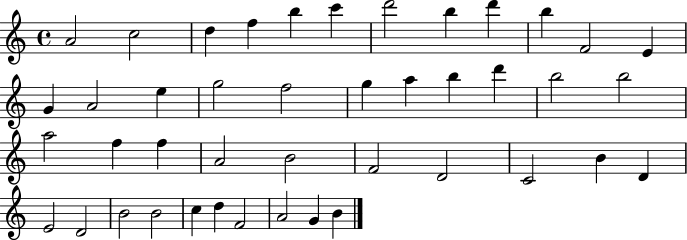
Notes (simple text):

A4/h C5/h D5/q F5/q B5/q C6/q D6/h B5/q D6/q B5/q F4/h E4/q G4/q A4/h E5/q G5/h F5/h G5/q A5/q B5/q D6/q B5/h B5/h A5/h F5/q F5/q A4/h B4/h F4/h D4/h C4/h B4/q D4/q E4/h D4/h B4/h B4/h C5/q D5/q F4/h A4/h G4/q B4/q